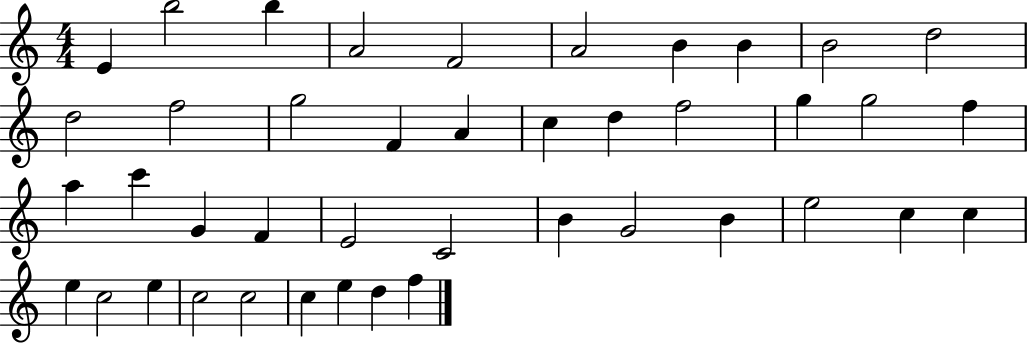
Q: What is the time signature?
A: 4/4